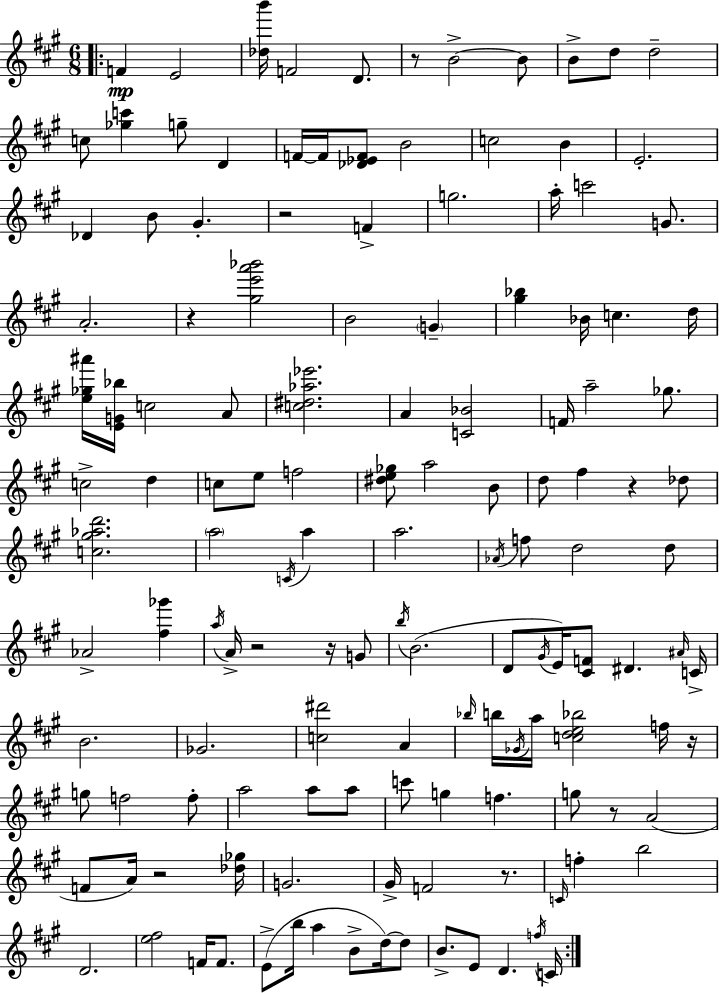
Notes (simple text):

F4/q E4/h [Db5,B6]/s F4/h D4/e. R/e B4/h B4/e B4/e D5/e D5/h C5/e [Gb5,C6]/q G5/e D4/q F4/s F4/s [Db4,Eb4,F4]/e B4/h C5/h B4/q E4/h. Db4/q B4/e G#4/q. R/h F4/q G5/h. A5/s C6/h G4/e. A4/h. R/q [G#5,E6,A6,Bb6]/h B4/h G4/q [G#5,Bb5]/q Bb4/s C5/q. D5/s [E5,Gb5,A#6]/s [E4,G4,Bb5]/s C5/h A4/e [C5,D#5,Ab5,Eb6]/h. A4/q [C4,Bb4]/h F4/s A5/h Gb5/e. C5/h D5/q C5/e E5/e F5/h [D#5,E5,Gb5]/e A5/h B4/e D5/e F#5/q R/q Db5/e [C5,G#5,Ab5,D6]/h. A5/h {C4/s} A5/q A5/h. {Ab4/s} F5/e D5/h D5/e Ab4/h [F#5,Gb6]/q {A5/s} A4/s R/h R/s G4/e {B5/s} B4/h. D4/e {G#4/s} E4/s [C#4,F4]/e D#4/q. {A#4/s} C4/s B4/h. Gb4/h. [C5,D#6]/h A4/q {Bb5/s} B5/s {Gb4/s} A5/s [C5,D5,E5,Bb5]/h F5/s R/s G5/e F5/h F5/e A5/h A5/e A5/e C6/e G5/q F5/q. G5/e R/e A4/h F4/e A4/s R/h [Db5,Gb5]/s G4/h. G#4/s F4/h R/e. {C4/s} F5/q B5/h D4/h. [E5,F#5]/h F4/s F4/e. E4/e B5/s A5/q B4/e D5/s D5/e B4/e. E4/e D4/q. {F5/s} C4/s